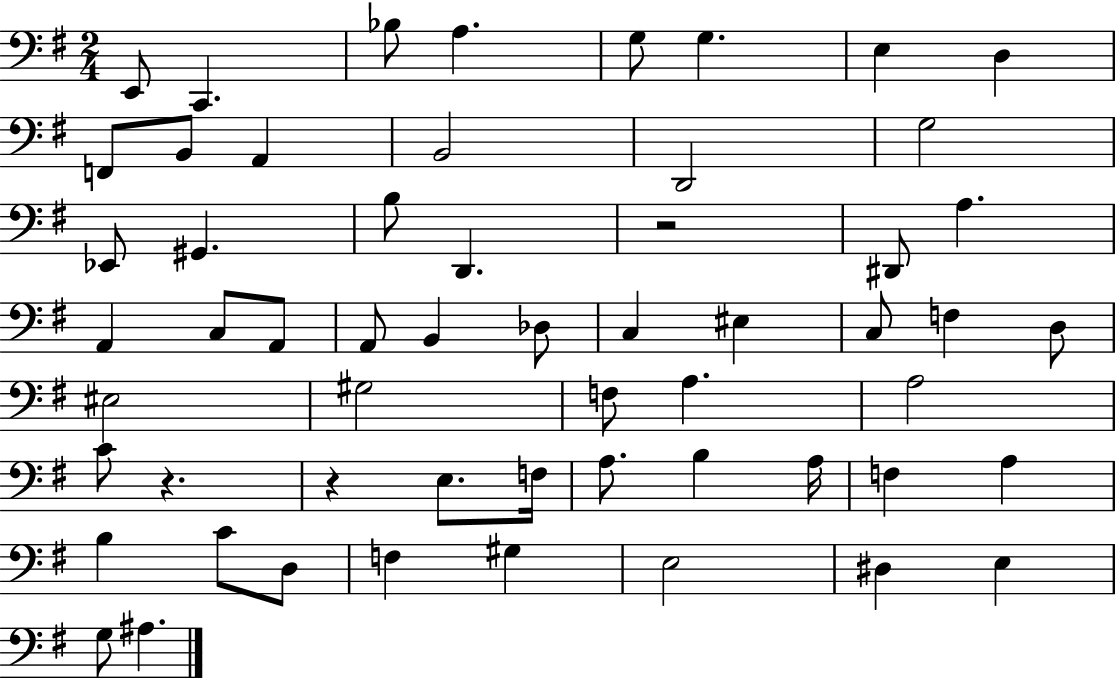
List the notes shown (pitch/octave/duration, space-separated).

E2/e C2/q. Bb3/e A3/q. G3/e G3/q. E3/q D3/q F2/e B2/e A2/q B2/h D2/h G3/h Eb2/e G#2/q. B3/e D2/q. R/h D#2/e A3/q. A2/q C3/e A2/e A2/e B2/q Db3/e C3/q E#3/q C3/e F3/q D3/e E#3/h G#3/h F3/e A3/q. A3/h C4/e R/q. R/q E3/e. F3/s A3/e. B3/q A3/s F3/q A3/q B3/q C4/e D3/e F3/q G#3/q E3/h D#3/q E3/q G3/e A#3/q.